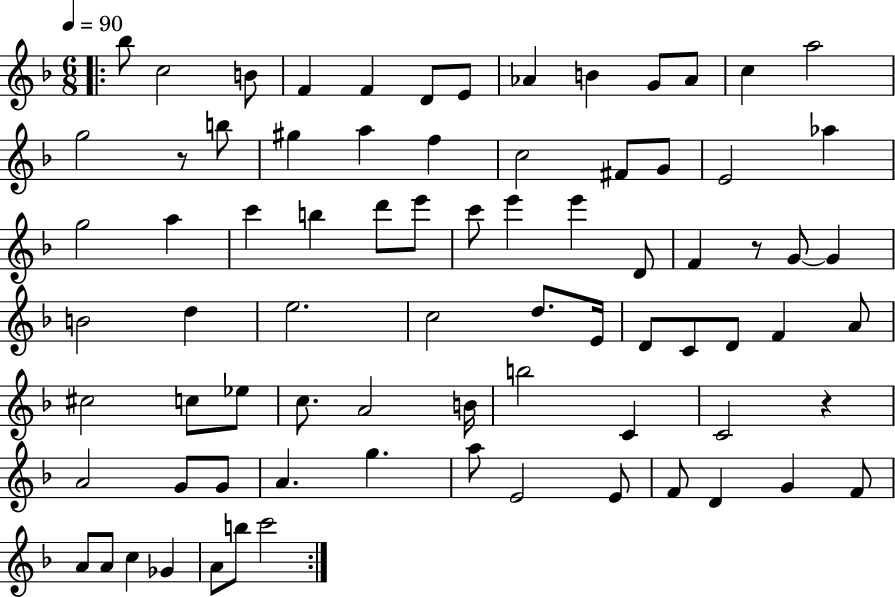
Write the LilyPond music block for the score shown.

{
  \clef treble
  \numericTimeSignature
  \time 6/8
  \key f \major
  \tempo 4 = 90
  \repeat volta 2 { \bar ".|:" bes''8 c''2 b'8 | f'4 f'4 d'8 e'8 | aes'4 b'4 g'8 aes'8 | c''4 a''2 | \break g''2 r8 b''8 | gis''4 a''4 f''4 | c''2 fis'8 g'8 | e'2 aes''4 | \break g''2 a''4 | c'''4 b''4 d'''8 e'''8 | c'''8 e'''4 e'''4 d'8 | f'4 r8 g'8~ g'4 | \break b'2 d''4 | e''2. | c''2 d''8. e'16 | d'8 c'8 d'8 f'4 a'8 | \break cis''2 c''8 ees''8 | c''8. a'2 b'16 | b''2 c'4 | c'2 r4 | \break a'2 g'8 g'8 | a'4. g''4. | a''8 e'2 e'8 | f'8 d'4 g'4 f'8 | \break a'8 a'8 c''4 ges'4 | a'8 b''8 c'''2 | }
}